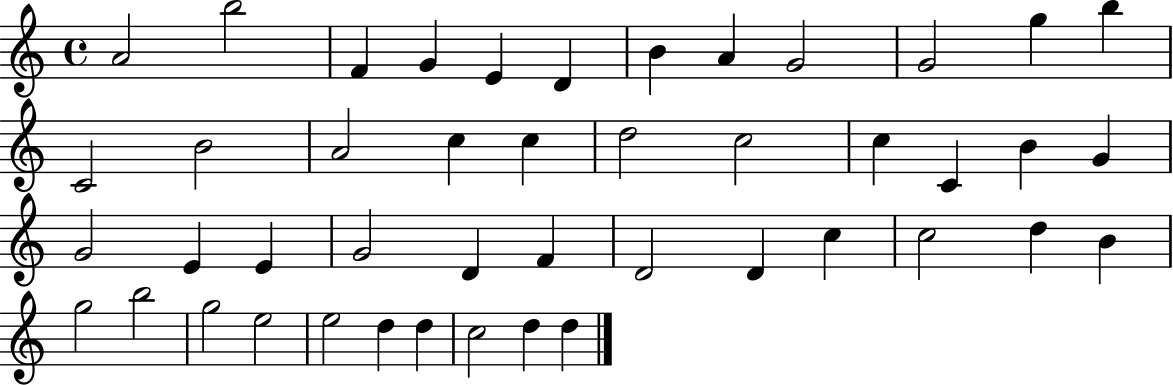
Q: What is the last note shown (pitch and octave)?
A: D5